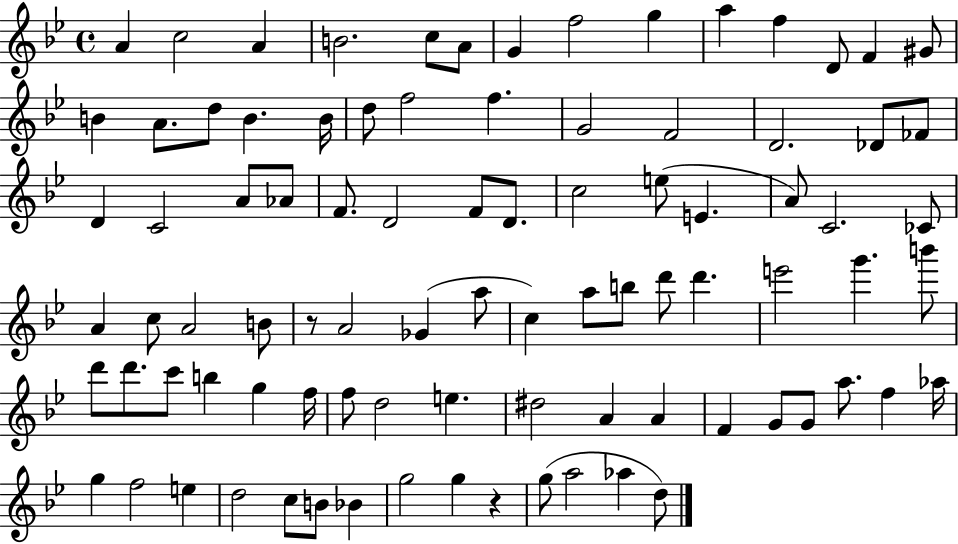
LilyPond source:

{
  \clef treble
  \time 4/4
  \defaultTimeSignature
  \key bes \major
  a'4 c''2 a'4 | b'2. c''8 a'8 | g'4 f''2 g''4 | a''4 f''4 d'8 f'4 gis'8 | \break b'4 a'8. d''8 b'4. b'16 | d''8 f''2 f''4. | g'2 f'2 | d'2. des'8 fes'8 | \break d'4 c'2 a'8 aes'8 | f'8. d'2 f'8 d'8. | c''2 e''8( e'4. | a'8) c'2. ces'8 | \break a'4 c''8 a'2 b'8 | r8 a'2 ges'4( a''8 | c''4) a''8 b''8 d'''8 d'''4. | e'''2 g'''4. b'''8 | \break d'''8 d'''8. c'''8 b''4 g''4 f''16 | f''8 d''2 e''4. | dis''2 a'4 a'4 | f'4 g'8 g'8 a''8. f''4 aes''16 | \break g''4 f''2 e''4 | d''2 c''8 b'8 bes'4 | g''2 g''4 r4 | g''8( a''2 aes''4 d''8) | \break \bar "|."
}